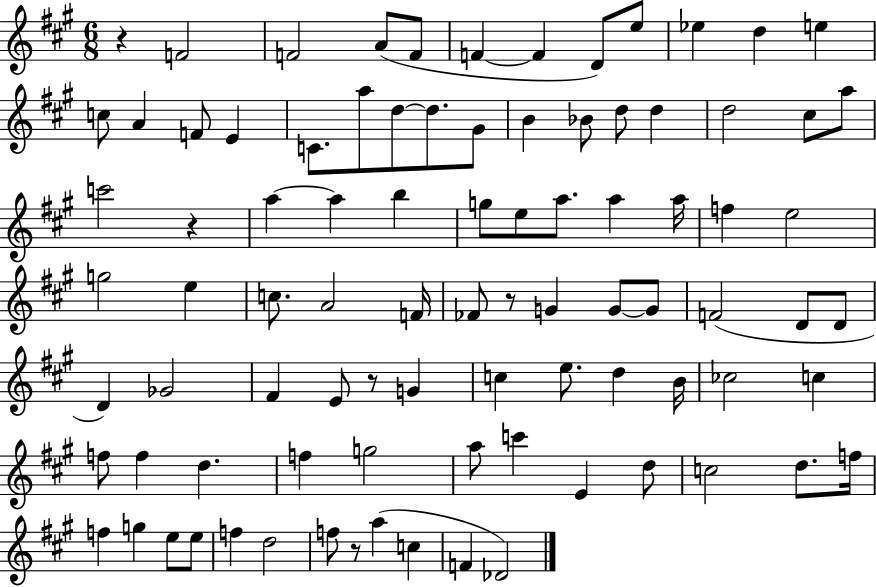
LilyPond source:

{
  \clef treble
  \numericTimeSignature
  \time 6/8
  \key a \major
  r4 f'2 | f'2 a'8( f'8 | f'4~ f'4 d'8) e''8 | ees''4 d''4 e''4 | \break c''8 a'4 f'8 e'4 | c'8. a''8 d''8~ d''8. gis'8 | b'4 bes'8 d''8 d''4 | d''2 cis''8 a''8 | \break c'''2 r4 | a''4~ a''4 b''4 | g''8 e''8 a''8. a''4 a''16 | f''4 e''2 | \break g''2 e''4 | c''8. a'2 f'16 | fes'8 r8 g'4 g'8~ g'8 | f'2( d'8 d'8 | \break d'4) ges'2 | fis'4 e'8 r8 g'4 | c''4 e''8. d''4 b'16 | ces''2 c''4 | \break f''8 f''4 d''4. | f''4 g''2 | a''8 c'''4 e'4 d''8 | c''2 d''8. f''16 | \break f''4 g''4 e''8 e''8 | f''4 d''2 | f''8 r8 a''4( c''4 | f'4 des'2) | \break \bar "|."
}